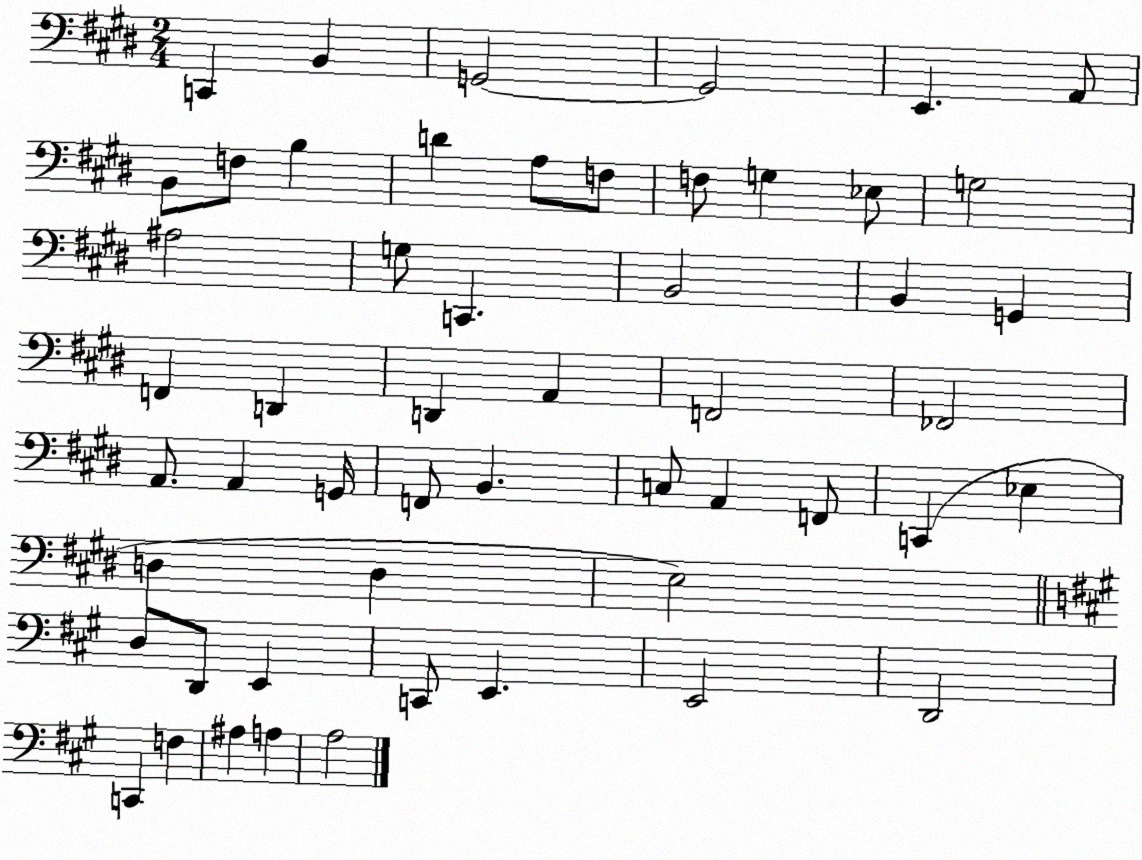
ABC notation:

X:1
T:
M:2/4
L:1/8
K:E clef=bass
=C,,2 B,,2 | =G,,4- | =G,,4 | E,,3 A,, |
B,, =F, B,2 | =D2 A, =F, | =F, =G,2 _E, | =G,4 |
^A,4 | =G, =C,,3 | B,,4 | B,,2 =G,,2 |
=F,,2 =D,,2 | =D,,2 A,,2 | =F,,4 | _F,,4 |
A,,3/2 A,,2 =G,,/2 | =F,, B,,3 | =C, A,,2 =F,, | (=C,,2 _E,2 |
=D,2 =D,2 | E,4) ||
K:A clef=bass
D, D,, E,,2 | =C,, E,,3 | E,,4 | D,,4 |
=C,,2 =F,2 | ^A,2 =A,2 | A,4 |]